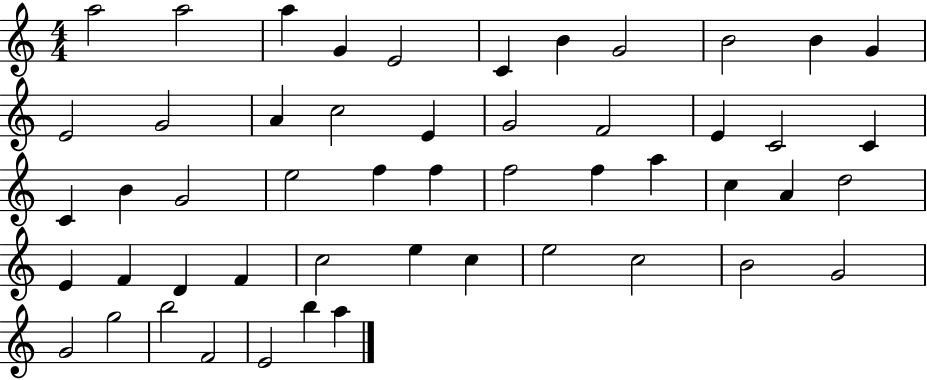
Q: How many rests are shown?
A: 0